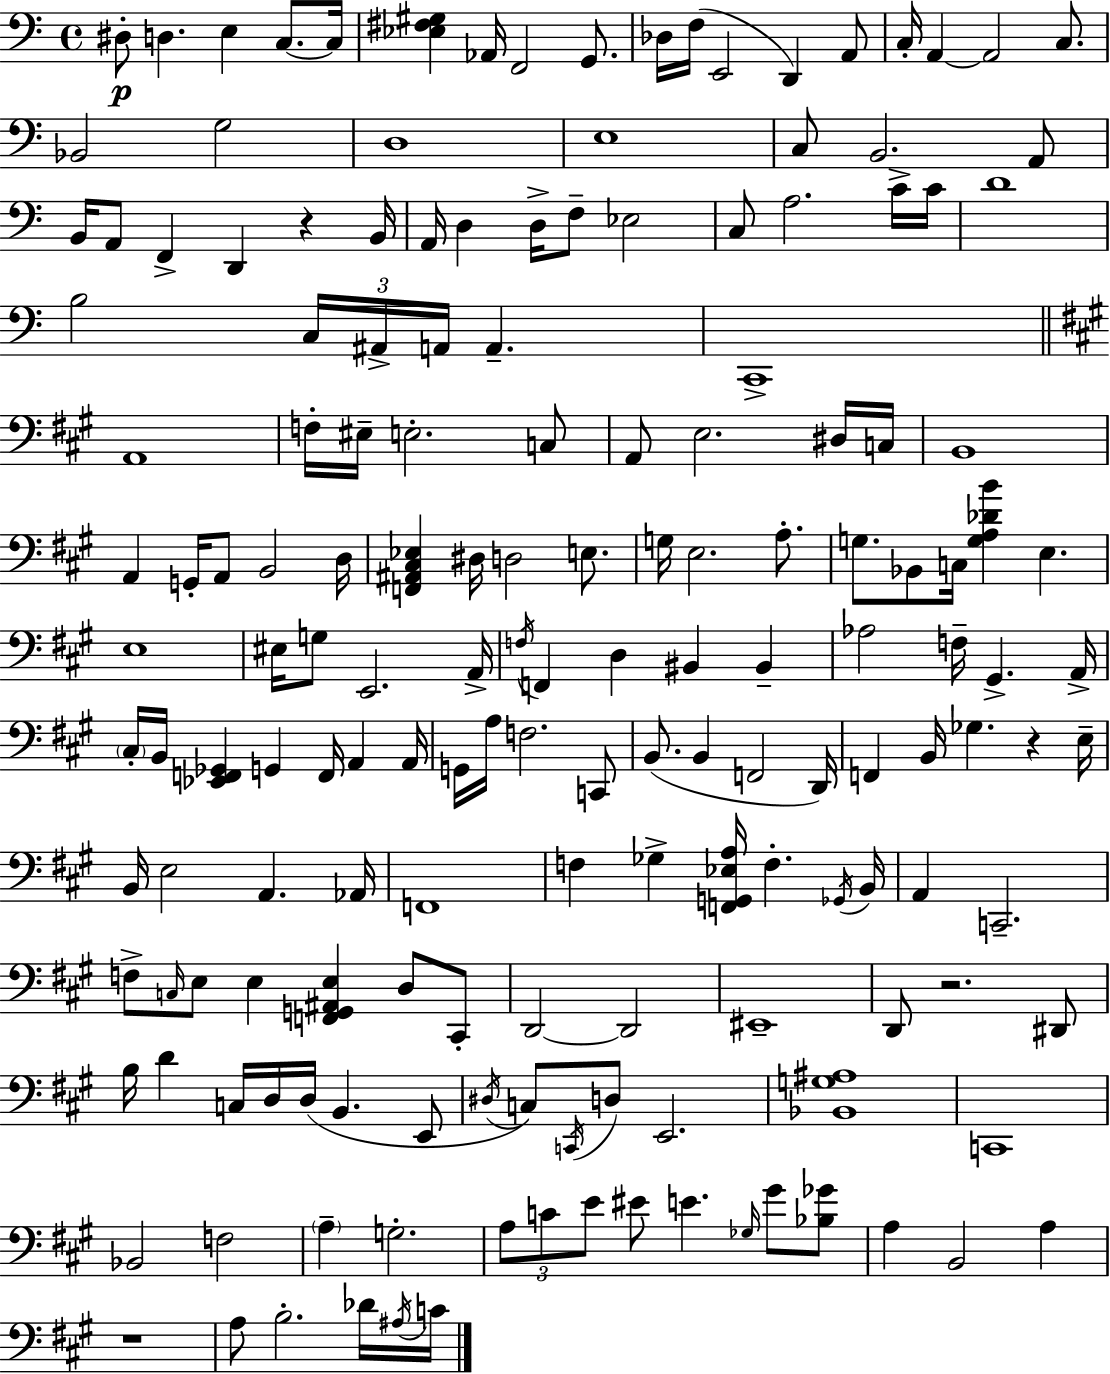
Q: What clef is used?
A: bass